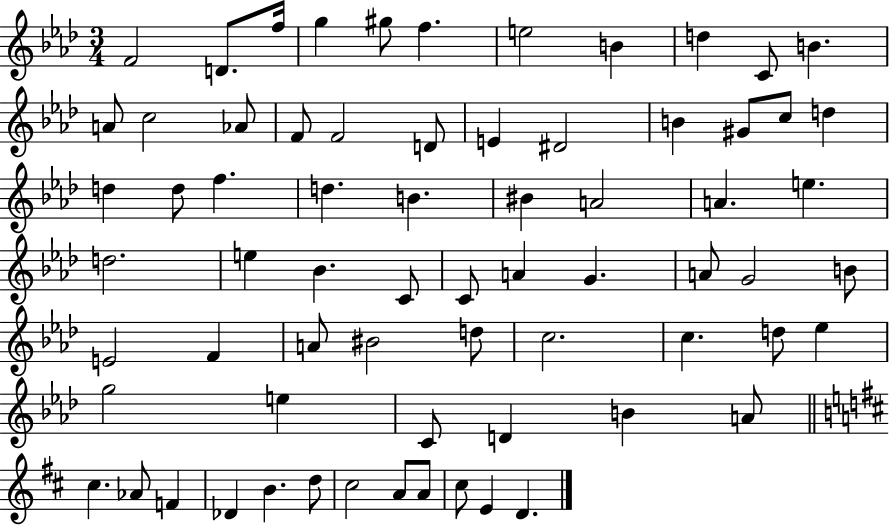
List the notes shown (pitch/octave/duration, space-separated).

F4/h D4/e. F5/s G5/q G#5/e F5/q. E5/h B4/q D5/q C4/e B4/q. A4/e C5/h Ab4/e F4/e F4/h D4/e E4/q D#4/h B4/q G#4/e C5/e D5/q D5/q D5/e F5/q. D5/q. B4/q. B#4/q A4/h A4/q. E5/q. D5/h. E5/q Bb4/q. C4/e C4/e A4/q G4/q. A4/e G4/h B4/e E4/h F4/q A4/e B#4/h D5/e C5/h. C5/q. D5/e Eb5/q G5/h E5/q C4/e D4/q B4/q A4/e C#5/q. Ab4/e F4/q Db4/q B4/q. D5/e C#5/h A4/e A4/e C#5/e E4/q D4/q.